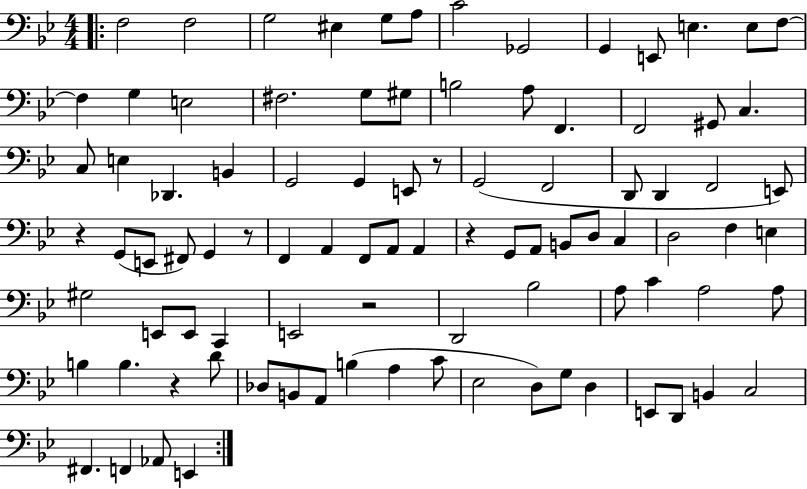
F3/h F3/h G3/h E#3/q G3/e A3/e C4/h Gb2/h G2/q E2/e E3/q. E3/e F3/e F3/q G3/q E3/h F#3/h. G3/e G#3/e B3/h A3/e F2/q. F2/h G#2/e C3/q. C3/e E3/q Db2/q. B2/q G2/h G2/q E2/e R/e G2/h F2/h D2/e D2/q F2/h E2/e R/q G2/e E2/e F#2/e G2/q R/e F2/q A2/q F2/e A2/e A2/q R/q G2/e A2/e B2/e D3/e C3/q D3/h F3/q E3/q G#3/h E2/e E2/e C2/q E2/h R/h D2/h Bb3/h A3/e C4/q A3/h A3/e B3/q B3/q. R/q D4/e Db3/e B2/e A2/e B3/q A3/q C4/e Eb3/h D3/e G3/e D3/q E2/e D2/e B2/q C3/h F#2/q. F2/q Ab2/e E2/q